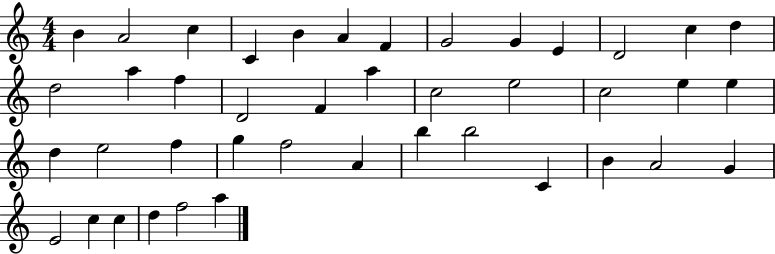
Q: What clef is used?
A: treble